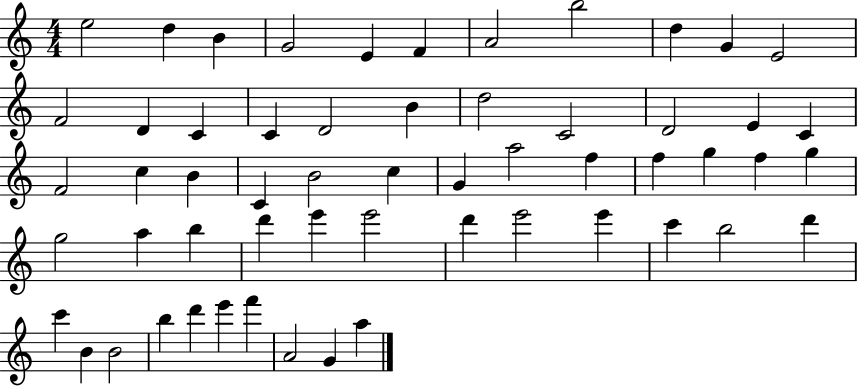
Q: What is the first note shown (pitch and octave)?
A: E5